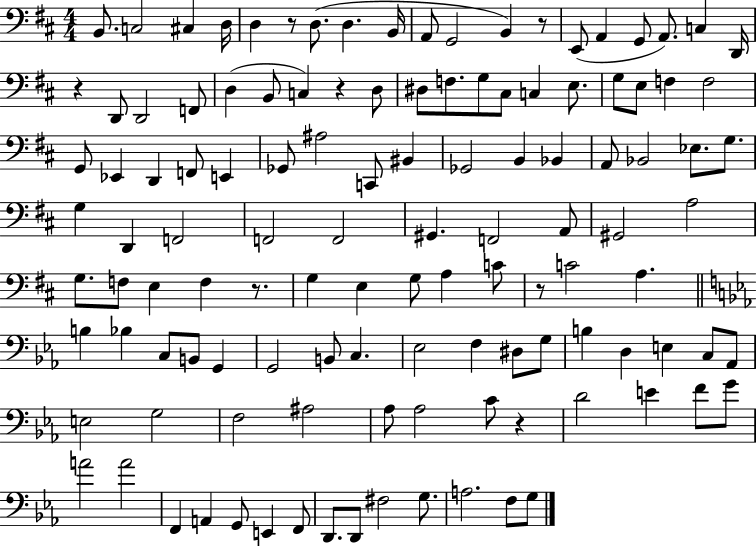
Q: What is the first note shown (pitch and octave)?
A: B2